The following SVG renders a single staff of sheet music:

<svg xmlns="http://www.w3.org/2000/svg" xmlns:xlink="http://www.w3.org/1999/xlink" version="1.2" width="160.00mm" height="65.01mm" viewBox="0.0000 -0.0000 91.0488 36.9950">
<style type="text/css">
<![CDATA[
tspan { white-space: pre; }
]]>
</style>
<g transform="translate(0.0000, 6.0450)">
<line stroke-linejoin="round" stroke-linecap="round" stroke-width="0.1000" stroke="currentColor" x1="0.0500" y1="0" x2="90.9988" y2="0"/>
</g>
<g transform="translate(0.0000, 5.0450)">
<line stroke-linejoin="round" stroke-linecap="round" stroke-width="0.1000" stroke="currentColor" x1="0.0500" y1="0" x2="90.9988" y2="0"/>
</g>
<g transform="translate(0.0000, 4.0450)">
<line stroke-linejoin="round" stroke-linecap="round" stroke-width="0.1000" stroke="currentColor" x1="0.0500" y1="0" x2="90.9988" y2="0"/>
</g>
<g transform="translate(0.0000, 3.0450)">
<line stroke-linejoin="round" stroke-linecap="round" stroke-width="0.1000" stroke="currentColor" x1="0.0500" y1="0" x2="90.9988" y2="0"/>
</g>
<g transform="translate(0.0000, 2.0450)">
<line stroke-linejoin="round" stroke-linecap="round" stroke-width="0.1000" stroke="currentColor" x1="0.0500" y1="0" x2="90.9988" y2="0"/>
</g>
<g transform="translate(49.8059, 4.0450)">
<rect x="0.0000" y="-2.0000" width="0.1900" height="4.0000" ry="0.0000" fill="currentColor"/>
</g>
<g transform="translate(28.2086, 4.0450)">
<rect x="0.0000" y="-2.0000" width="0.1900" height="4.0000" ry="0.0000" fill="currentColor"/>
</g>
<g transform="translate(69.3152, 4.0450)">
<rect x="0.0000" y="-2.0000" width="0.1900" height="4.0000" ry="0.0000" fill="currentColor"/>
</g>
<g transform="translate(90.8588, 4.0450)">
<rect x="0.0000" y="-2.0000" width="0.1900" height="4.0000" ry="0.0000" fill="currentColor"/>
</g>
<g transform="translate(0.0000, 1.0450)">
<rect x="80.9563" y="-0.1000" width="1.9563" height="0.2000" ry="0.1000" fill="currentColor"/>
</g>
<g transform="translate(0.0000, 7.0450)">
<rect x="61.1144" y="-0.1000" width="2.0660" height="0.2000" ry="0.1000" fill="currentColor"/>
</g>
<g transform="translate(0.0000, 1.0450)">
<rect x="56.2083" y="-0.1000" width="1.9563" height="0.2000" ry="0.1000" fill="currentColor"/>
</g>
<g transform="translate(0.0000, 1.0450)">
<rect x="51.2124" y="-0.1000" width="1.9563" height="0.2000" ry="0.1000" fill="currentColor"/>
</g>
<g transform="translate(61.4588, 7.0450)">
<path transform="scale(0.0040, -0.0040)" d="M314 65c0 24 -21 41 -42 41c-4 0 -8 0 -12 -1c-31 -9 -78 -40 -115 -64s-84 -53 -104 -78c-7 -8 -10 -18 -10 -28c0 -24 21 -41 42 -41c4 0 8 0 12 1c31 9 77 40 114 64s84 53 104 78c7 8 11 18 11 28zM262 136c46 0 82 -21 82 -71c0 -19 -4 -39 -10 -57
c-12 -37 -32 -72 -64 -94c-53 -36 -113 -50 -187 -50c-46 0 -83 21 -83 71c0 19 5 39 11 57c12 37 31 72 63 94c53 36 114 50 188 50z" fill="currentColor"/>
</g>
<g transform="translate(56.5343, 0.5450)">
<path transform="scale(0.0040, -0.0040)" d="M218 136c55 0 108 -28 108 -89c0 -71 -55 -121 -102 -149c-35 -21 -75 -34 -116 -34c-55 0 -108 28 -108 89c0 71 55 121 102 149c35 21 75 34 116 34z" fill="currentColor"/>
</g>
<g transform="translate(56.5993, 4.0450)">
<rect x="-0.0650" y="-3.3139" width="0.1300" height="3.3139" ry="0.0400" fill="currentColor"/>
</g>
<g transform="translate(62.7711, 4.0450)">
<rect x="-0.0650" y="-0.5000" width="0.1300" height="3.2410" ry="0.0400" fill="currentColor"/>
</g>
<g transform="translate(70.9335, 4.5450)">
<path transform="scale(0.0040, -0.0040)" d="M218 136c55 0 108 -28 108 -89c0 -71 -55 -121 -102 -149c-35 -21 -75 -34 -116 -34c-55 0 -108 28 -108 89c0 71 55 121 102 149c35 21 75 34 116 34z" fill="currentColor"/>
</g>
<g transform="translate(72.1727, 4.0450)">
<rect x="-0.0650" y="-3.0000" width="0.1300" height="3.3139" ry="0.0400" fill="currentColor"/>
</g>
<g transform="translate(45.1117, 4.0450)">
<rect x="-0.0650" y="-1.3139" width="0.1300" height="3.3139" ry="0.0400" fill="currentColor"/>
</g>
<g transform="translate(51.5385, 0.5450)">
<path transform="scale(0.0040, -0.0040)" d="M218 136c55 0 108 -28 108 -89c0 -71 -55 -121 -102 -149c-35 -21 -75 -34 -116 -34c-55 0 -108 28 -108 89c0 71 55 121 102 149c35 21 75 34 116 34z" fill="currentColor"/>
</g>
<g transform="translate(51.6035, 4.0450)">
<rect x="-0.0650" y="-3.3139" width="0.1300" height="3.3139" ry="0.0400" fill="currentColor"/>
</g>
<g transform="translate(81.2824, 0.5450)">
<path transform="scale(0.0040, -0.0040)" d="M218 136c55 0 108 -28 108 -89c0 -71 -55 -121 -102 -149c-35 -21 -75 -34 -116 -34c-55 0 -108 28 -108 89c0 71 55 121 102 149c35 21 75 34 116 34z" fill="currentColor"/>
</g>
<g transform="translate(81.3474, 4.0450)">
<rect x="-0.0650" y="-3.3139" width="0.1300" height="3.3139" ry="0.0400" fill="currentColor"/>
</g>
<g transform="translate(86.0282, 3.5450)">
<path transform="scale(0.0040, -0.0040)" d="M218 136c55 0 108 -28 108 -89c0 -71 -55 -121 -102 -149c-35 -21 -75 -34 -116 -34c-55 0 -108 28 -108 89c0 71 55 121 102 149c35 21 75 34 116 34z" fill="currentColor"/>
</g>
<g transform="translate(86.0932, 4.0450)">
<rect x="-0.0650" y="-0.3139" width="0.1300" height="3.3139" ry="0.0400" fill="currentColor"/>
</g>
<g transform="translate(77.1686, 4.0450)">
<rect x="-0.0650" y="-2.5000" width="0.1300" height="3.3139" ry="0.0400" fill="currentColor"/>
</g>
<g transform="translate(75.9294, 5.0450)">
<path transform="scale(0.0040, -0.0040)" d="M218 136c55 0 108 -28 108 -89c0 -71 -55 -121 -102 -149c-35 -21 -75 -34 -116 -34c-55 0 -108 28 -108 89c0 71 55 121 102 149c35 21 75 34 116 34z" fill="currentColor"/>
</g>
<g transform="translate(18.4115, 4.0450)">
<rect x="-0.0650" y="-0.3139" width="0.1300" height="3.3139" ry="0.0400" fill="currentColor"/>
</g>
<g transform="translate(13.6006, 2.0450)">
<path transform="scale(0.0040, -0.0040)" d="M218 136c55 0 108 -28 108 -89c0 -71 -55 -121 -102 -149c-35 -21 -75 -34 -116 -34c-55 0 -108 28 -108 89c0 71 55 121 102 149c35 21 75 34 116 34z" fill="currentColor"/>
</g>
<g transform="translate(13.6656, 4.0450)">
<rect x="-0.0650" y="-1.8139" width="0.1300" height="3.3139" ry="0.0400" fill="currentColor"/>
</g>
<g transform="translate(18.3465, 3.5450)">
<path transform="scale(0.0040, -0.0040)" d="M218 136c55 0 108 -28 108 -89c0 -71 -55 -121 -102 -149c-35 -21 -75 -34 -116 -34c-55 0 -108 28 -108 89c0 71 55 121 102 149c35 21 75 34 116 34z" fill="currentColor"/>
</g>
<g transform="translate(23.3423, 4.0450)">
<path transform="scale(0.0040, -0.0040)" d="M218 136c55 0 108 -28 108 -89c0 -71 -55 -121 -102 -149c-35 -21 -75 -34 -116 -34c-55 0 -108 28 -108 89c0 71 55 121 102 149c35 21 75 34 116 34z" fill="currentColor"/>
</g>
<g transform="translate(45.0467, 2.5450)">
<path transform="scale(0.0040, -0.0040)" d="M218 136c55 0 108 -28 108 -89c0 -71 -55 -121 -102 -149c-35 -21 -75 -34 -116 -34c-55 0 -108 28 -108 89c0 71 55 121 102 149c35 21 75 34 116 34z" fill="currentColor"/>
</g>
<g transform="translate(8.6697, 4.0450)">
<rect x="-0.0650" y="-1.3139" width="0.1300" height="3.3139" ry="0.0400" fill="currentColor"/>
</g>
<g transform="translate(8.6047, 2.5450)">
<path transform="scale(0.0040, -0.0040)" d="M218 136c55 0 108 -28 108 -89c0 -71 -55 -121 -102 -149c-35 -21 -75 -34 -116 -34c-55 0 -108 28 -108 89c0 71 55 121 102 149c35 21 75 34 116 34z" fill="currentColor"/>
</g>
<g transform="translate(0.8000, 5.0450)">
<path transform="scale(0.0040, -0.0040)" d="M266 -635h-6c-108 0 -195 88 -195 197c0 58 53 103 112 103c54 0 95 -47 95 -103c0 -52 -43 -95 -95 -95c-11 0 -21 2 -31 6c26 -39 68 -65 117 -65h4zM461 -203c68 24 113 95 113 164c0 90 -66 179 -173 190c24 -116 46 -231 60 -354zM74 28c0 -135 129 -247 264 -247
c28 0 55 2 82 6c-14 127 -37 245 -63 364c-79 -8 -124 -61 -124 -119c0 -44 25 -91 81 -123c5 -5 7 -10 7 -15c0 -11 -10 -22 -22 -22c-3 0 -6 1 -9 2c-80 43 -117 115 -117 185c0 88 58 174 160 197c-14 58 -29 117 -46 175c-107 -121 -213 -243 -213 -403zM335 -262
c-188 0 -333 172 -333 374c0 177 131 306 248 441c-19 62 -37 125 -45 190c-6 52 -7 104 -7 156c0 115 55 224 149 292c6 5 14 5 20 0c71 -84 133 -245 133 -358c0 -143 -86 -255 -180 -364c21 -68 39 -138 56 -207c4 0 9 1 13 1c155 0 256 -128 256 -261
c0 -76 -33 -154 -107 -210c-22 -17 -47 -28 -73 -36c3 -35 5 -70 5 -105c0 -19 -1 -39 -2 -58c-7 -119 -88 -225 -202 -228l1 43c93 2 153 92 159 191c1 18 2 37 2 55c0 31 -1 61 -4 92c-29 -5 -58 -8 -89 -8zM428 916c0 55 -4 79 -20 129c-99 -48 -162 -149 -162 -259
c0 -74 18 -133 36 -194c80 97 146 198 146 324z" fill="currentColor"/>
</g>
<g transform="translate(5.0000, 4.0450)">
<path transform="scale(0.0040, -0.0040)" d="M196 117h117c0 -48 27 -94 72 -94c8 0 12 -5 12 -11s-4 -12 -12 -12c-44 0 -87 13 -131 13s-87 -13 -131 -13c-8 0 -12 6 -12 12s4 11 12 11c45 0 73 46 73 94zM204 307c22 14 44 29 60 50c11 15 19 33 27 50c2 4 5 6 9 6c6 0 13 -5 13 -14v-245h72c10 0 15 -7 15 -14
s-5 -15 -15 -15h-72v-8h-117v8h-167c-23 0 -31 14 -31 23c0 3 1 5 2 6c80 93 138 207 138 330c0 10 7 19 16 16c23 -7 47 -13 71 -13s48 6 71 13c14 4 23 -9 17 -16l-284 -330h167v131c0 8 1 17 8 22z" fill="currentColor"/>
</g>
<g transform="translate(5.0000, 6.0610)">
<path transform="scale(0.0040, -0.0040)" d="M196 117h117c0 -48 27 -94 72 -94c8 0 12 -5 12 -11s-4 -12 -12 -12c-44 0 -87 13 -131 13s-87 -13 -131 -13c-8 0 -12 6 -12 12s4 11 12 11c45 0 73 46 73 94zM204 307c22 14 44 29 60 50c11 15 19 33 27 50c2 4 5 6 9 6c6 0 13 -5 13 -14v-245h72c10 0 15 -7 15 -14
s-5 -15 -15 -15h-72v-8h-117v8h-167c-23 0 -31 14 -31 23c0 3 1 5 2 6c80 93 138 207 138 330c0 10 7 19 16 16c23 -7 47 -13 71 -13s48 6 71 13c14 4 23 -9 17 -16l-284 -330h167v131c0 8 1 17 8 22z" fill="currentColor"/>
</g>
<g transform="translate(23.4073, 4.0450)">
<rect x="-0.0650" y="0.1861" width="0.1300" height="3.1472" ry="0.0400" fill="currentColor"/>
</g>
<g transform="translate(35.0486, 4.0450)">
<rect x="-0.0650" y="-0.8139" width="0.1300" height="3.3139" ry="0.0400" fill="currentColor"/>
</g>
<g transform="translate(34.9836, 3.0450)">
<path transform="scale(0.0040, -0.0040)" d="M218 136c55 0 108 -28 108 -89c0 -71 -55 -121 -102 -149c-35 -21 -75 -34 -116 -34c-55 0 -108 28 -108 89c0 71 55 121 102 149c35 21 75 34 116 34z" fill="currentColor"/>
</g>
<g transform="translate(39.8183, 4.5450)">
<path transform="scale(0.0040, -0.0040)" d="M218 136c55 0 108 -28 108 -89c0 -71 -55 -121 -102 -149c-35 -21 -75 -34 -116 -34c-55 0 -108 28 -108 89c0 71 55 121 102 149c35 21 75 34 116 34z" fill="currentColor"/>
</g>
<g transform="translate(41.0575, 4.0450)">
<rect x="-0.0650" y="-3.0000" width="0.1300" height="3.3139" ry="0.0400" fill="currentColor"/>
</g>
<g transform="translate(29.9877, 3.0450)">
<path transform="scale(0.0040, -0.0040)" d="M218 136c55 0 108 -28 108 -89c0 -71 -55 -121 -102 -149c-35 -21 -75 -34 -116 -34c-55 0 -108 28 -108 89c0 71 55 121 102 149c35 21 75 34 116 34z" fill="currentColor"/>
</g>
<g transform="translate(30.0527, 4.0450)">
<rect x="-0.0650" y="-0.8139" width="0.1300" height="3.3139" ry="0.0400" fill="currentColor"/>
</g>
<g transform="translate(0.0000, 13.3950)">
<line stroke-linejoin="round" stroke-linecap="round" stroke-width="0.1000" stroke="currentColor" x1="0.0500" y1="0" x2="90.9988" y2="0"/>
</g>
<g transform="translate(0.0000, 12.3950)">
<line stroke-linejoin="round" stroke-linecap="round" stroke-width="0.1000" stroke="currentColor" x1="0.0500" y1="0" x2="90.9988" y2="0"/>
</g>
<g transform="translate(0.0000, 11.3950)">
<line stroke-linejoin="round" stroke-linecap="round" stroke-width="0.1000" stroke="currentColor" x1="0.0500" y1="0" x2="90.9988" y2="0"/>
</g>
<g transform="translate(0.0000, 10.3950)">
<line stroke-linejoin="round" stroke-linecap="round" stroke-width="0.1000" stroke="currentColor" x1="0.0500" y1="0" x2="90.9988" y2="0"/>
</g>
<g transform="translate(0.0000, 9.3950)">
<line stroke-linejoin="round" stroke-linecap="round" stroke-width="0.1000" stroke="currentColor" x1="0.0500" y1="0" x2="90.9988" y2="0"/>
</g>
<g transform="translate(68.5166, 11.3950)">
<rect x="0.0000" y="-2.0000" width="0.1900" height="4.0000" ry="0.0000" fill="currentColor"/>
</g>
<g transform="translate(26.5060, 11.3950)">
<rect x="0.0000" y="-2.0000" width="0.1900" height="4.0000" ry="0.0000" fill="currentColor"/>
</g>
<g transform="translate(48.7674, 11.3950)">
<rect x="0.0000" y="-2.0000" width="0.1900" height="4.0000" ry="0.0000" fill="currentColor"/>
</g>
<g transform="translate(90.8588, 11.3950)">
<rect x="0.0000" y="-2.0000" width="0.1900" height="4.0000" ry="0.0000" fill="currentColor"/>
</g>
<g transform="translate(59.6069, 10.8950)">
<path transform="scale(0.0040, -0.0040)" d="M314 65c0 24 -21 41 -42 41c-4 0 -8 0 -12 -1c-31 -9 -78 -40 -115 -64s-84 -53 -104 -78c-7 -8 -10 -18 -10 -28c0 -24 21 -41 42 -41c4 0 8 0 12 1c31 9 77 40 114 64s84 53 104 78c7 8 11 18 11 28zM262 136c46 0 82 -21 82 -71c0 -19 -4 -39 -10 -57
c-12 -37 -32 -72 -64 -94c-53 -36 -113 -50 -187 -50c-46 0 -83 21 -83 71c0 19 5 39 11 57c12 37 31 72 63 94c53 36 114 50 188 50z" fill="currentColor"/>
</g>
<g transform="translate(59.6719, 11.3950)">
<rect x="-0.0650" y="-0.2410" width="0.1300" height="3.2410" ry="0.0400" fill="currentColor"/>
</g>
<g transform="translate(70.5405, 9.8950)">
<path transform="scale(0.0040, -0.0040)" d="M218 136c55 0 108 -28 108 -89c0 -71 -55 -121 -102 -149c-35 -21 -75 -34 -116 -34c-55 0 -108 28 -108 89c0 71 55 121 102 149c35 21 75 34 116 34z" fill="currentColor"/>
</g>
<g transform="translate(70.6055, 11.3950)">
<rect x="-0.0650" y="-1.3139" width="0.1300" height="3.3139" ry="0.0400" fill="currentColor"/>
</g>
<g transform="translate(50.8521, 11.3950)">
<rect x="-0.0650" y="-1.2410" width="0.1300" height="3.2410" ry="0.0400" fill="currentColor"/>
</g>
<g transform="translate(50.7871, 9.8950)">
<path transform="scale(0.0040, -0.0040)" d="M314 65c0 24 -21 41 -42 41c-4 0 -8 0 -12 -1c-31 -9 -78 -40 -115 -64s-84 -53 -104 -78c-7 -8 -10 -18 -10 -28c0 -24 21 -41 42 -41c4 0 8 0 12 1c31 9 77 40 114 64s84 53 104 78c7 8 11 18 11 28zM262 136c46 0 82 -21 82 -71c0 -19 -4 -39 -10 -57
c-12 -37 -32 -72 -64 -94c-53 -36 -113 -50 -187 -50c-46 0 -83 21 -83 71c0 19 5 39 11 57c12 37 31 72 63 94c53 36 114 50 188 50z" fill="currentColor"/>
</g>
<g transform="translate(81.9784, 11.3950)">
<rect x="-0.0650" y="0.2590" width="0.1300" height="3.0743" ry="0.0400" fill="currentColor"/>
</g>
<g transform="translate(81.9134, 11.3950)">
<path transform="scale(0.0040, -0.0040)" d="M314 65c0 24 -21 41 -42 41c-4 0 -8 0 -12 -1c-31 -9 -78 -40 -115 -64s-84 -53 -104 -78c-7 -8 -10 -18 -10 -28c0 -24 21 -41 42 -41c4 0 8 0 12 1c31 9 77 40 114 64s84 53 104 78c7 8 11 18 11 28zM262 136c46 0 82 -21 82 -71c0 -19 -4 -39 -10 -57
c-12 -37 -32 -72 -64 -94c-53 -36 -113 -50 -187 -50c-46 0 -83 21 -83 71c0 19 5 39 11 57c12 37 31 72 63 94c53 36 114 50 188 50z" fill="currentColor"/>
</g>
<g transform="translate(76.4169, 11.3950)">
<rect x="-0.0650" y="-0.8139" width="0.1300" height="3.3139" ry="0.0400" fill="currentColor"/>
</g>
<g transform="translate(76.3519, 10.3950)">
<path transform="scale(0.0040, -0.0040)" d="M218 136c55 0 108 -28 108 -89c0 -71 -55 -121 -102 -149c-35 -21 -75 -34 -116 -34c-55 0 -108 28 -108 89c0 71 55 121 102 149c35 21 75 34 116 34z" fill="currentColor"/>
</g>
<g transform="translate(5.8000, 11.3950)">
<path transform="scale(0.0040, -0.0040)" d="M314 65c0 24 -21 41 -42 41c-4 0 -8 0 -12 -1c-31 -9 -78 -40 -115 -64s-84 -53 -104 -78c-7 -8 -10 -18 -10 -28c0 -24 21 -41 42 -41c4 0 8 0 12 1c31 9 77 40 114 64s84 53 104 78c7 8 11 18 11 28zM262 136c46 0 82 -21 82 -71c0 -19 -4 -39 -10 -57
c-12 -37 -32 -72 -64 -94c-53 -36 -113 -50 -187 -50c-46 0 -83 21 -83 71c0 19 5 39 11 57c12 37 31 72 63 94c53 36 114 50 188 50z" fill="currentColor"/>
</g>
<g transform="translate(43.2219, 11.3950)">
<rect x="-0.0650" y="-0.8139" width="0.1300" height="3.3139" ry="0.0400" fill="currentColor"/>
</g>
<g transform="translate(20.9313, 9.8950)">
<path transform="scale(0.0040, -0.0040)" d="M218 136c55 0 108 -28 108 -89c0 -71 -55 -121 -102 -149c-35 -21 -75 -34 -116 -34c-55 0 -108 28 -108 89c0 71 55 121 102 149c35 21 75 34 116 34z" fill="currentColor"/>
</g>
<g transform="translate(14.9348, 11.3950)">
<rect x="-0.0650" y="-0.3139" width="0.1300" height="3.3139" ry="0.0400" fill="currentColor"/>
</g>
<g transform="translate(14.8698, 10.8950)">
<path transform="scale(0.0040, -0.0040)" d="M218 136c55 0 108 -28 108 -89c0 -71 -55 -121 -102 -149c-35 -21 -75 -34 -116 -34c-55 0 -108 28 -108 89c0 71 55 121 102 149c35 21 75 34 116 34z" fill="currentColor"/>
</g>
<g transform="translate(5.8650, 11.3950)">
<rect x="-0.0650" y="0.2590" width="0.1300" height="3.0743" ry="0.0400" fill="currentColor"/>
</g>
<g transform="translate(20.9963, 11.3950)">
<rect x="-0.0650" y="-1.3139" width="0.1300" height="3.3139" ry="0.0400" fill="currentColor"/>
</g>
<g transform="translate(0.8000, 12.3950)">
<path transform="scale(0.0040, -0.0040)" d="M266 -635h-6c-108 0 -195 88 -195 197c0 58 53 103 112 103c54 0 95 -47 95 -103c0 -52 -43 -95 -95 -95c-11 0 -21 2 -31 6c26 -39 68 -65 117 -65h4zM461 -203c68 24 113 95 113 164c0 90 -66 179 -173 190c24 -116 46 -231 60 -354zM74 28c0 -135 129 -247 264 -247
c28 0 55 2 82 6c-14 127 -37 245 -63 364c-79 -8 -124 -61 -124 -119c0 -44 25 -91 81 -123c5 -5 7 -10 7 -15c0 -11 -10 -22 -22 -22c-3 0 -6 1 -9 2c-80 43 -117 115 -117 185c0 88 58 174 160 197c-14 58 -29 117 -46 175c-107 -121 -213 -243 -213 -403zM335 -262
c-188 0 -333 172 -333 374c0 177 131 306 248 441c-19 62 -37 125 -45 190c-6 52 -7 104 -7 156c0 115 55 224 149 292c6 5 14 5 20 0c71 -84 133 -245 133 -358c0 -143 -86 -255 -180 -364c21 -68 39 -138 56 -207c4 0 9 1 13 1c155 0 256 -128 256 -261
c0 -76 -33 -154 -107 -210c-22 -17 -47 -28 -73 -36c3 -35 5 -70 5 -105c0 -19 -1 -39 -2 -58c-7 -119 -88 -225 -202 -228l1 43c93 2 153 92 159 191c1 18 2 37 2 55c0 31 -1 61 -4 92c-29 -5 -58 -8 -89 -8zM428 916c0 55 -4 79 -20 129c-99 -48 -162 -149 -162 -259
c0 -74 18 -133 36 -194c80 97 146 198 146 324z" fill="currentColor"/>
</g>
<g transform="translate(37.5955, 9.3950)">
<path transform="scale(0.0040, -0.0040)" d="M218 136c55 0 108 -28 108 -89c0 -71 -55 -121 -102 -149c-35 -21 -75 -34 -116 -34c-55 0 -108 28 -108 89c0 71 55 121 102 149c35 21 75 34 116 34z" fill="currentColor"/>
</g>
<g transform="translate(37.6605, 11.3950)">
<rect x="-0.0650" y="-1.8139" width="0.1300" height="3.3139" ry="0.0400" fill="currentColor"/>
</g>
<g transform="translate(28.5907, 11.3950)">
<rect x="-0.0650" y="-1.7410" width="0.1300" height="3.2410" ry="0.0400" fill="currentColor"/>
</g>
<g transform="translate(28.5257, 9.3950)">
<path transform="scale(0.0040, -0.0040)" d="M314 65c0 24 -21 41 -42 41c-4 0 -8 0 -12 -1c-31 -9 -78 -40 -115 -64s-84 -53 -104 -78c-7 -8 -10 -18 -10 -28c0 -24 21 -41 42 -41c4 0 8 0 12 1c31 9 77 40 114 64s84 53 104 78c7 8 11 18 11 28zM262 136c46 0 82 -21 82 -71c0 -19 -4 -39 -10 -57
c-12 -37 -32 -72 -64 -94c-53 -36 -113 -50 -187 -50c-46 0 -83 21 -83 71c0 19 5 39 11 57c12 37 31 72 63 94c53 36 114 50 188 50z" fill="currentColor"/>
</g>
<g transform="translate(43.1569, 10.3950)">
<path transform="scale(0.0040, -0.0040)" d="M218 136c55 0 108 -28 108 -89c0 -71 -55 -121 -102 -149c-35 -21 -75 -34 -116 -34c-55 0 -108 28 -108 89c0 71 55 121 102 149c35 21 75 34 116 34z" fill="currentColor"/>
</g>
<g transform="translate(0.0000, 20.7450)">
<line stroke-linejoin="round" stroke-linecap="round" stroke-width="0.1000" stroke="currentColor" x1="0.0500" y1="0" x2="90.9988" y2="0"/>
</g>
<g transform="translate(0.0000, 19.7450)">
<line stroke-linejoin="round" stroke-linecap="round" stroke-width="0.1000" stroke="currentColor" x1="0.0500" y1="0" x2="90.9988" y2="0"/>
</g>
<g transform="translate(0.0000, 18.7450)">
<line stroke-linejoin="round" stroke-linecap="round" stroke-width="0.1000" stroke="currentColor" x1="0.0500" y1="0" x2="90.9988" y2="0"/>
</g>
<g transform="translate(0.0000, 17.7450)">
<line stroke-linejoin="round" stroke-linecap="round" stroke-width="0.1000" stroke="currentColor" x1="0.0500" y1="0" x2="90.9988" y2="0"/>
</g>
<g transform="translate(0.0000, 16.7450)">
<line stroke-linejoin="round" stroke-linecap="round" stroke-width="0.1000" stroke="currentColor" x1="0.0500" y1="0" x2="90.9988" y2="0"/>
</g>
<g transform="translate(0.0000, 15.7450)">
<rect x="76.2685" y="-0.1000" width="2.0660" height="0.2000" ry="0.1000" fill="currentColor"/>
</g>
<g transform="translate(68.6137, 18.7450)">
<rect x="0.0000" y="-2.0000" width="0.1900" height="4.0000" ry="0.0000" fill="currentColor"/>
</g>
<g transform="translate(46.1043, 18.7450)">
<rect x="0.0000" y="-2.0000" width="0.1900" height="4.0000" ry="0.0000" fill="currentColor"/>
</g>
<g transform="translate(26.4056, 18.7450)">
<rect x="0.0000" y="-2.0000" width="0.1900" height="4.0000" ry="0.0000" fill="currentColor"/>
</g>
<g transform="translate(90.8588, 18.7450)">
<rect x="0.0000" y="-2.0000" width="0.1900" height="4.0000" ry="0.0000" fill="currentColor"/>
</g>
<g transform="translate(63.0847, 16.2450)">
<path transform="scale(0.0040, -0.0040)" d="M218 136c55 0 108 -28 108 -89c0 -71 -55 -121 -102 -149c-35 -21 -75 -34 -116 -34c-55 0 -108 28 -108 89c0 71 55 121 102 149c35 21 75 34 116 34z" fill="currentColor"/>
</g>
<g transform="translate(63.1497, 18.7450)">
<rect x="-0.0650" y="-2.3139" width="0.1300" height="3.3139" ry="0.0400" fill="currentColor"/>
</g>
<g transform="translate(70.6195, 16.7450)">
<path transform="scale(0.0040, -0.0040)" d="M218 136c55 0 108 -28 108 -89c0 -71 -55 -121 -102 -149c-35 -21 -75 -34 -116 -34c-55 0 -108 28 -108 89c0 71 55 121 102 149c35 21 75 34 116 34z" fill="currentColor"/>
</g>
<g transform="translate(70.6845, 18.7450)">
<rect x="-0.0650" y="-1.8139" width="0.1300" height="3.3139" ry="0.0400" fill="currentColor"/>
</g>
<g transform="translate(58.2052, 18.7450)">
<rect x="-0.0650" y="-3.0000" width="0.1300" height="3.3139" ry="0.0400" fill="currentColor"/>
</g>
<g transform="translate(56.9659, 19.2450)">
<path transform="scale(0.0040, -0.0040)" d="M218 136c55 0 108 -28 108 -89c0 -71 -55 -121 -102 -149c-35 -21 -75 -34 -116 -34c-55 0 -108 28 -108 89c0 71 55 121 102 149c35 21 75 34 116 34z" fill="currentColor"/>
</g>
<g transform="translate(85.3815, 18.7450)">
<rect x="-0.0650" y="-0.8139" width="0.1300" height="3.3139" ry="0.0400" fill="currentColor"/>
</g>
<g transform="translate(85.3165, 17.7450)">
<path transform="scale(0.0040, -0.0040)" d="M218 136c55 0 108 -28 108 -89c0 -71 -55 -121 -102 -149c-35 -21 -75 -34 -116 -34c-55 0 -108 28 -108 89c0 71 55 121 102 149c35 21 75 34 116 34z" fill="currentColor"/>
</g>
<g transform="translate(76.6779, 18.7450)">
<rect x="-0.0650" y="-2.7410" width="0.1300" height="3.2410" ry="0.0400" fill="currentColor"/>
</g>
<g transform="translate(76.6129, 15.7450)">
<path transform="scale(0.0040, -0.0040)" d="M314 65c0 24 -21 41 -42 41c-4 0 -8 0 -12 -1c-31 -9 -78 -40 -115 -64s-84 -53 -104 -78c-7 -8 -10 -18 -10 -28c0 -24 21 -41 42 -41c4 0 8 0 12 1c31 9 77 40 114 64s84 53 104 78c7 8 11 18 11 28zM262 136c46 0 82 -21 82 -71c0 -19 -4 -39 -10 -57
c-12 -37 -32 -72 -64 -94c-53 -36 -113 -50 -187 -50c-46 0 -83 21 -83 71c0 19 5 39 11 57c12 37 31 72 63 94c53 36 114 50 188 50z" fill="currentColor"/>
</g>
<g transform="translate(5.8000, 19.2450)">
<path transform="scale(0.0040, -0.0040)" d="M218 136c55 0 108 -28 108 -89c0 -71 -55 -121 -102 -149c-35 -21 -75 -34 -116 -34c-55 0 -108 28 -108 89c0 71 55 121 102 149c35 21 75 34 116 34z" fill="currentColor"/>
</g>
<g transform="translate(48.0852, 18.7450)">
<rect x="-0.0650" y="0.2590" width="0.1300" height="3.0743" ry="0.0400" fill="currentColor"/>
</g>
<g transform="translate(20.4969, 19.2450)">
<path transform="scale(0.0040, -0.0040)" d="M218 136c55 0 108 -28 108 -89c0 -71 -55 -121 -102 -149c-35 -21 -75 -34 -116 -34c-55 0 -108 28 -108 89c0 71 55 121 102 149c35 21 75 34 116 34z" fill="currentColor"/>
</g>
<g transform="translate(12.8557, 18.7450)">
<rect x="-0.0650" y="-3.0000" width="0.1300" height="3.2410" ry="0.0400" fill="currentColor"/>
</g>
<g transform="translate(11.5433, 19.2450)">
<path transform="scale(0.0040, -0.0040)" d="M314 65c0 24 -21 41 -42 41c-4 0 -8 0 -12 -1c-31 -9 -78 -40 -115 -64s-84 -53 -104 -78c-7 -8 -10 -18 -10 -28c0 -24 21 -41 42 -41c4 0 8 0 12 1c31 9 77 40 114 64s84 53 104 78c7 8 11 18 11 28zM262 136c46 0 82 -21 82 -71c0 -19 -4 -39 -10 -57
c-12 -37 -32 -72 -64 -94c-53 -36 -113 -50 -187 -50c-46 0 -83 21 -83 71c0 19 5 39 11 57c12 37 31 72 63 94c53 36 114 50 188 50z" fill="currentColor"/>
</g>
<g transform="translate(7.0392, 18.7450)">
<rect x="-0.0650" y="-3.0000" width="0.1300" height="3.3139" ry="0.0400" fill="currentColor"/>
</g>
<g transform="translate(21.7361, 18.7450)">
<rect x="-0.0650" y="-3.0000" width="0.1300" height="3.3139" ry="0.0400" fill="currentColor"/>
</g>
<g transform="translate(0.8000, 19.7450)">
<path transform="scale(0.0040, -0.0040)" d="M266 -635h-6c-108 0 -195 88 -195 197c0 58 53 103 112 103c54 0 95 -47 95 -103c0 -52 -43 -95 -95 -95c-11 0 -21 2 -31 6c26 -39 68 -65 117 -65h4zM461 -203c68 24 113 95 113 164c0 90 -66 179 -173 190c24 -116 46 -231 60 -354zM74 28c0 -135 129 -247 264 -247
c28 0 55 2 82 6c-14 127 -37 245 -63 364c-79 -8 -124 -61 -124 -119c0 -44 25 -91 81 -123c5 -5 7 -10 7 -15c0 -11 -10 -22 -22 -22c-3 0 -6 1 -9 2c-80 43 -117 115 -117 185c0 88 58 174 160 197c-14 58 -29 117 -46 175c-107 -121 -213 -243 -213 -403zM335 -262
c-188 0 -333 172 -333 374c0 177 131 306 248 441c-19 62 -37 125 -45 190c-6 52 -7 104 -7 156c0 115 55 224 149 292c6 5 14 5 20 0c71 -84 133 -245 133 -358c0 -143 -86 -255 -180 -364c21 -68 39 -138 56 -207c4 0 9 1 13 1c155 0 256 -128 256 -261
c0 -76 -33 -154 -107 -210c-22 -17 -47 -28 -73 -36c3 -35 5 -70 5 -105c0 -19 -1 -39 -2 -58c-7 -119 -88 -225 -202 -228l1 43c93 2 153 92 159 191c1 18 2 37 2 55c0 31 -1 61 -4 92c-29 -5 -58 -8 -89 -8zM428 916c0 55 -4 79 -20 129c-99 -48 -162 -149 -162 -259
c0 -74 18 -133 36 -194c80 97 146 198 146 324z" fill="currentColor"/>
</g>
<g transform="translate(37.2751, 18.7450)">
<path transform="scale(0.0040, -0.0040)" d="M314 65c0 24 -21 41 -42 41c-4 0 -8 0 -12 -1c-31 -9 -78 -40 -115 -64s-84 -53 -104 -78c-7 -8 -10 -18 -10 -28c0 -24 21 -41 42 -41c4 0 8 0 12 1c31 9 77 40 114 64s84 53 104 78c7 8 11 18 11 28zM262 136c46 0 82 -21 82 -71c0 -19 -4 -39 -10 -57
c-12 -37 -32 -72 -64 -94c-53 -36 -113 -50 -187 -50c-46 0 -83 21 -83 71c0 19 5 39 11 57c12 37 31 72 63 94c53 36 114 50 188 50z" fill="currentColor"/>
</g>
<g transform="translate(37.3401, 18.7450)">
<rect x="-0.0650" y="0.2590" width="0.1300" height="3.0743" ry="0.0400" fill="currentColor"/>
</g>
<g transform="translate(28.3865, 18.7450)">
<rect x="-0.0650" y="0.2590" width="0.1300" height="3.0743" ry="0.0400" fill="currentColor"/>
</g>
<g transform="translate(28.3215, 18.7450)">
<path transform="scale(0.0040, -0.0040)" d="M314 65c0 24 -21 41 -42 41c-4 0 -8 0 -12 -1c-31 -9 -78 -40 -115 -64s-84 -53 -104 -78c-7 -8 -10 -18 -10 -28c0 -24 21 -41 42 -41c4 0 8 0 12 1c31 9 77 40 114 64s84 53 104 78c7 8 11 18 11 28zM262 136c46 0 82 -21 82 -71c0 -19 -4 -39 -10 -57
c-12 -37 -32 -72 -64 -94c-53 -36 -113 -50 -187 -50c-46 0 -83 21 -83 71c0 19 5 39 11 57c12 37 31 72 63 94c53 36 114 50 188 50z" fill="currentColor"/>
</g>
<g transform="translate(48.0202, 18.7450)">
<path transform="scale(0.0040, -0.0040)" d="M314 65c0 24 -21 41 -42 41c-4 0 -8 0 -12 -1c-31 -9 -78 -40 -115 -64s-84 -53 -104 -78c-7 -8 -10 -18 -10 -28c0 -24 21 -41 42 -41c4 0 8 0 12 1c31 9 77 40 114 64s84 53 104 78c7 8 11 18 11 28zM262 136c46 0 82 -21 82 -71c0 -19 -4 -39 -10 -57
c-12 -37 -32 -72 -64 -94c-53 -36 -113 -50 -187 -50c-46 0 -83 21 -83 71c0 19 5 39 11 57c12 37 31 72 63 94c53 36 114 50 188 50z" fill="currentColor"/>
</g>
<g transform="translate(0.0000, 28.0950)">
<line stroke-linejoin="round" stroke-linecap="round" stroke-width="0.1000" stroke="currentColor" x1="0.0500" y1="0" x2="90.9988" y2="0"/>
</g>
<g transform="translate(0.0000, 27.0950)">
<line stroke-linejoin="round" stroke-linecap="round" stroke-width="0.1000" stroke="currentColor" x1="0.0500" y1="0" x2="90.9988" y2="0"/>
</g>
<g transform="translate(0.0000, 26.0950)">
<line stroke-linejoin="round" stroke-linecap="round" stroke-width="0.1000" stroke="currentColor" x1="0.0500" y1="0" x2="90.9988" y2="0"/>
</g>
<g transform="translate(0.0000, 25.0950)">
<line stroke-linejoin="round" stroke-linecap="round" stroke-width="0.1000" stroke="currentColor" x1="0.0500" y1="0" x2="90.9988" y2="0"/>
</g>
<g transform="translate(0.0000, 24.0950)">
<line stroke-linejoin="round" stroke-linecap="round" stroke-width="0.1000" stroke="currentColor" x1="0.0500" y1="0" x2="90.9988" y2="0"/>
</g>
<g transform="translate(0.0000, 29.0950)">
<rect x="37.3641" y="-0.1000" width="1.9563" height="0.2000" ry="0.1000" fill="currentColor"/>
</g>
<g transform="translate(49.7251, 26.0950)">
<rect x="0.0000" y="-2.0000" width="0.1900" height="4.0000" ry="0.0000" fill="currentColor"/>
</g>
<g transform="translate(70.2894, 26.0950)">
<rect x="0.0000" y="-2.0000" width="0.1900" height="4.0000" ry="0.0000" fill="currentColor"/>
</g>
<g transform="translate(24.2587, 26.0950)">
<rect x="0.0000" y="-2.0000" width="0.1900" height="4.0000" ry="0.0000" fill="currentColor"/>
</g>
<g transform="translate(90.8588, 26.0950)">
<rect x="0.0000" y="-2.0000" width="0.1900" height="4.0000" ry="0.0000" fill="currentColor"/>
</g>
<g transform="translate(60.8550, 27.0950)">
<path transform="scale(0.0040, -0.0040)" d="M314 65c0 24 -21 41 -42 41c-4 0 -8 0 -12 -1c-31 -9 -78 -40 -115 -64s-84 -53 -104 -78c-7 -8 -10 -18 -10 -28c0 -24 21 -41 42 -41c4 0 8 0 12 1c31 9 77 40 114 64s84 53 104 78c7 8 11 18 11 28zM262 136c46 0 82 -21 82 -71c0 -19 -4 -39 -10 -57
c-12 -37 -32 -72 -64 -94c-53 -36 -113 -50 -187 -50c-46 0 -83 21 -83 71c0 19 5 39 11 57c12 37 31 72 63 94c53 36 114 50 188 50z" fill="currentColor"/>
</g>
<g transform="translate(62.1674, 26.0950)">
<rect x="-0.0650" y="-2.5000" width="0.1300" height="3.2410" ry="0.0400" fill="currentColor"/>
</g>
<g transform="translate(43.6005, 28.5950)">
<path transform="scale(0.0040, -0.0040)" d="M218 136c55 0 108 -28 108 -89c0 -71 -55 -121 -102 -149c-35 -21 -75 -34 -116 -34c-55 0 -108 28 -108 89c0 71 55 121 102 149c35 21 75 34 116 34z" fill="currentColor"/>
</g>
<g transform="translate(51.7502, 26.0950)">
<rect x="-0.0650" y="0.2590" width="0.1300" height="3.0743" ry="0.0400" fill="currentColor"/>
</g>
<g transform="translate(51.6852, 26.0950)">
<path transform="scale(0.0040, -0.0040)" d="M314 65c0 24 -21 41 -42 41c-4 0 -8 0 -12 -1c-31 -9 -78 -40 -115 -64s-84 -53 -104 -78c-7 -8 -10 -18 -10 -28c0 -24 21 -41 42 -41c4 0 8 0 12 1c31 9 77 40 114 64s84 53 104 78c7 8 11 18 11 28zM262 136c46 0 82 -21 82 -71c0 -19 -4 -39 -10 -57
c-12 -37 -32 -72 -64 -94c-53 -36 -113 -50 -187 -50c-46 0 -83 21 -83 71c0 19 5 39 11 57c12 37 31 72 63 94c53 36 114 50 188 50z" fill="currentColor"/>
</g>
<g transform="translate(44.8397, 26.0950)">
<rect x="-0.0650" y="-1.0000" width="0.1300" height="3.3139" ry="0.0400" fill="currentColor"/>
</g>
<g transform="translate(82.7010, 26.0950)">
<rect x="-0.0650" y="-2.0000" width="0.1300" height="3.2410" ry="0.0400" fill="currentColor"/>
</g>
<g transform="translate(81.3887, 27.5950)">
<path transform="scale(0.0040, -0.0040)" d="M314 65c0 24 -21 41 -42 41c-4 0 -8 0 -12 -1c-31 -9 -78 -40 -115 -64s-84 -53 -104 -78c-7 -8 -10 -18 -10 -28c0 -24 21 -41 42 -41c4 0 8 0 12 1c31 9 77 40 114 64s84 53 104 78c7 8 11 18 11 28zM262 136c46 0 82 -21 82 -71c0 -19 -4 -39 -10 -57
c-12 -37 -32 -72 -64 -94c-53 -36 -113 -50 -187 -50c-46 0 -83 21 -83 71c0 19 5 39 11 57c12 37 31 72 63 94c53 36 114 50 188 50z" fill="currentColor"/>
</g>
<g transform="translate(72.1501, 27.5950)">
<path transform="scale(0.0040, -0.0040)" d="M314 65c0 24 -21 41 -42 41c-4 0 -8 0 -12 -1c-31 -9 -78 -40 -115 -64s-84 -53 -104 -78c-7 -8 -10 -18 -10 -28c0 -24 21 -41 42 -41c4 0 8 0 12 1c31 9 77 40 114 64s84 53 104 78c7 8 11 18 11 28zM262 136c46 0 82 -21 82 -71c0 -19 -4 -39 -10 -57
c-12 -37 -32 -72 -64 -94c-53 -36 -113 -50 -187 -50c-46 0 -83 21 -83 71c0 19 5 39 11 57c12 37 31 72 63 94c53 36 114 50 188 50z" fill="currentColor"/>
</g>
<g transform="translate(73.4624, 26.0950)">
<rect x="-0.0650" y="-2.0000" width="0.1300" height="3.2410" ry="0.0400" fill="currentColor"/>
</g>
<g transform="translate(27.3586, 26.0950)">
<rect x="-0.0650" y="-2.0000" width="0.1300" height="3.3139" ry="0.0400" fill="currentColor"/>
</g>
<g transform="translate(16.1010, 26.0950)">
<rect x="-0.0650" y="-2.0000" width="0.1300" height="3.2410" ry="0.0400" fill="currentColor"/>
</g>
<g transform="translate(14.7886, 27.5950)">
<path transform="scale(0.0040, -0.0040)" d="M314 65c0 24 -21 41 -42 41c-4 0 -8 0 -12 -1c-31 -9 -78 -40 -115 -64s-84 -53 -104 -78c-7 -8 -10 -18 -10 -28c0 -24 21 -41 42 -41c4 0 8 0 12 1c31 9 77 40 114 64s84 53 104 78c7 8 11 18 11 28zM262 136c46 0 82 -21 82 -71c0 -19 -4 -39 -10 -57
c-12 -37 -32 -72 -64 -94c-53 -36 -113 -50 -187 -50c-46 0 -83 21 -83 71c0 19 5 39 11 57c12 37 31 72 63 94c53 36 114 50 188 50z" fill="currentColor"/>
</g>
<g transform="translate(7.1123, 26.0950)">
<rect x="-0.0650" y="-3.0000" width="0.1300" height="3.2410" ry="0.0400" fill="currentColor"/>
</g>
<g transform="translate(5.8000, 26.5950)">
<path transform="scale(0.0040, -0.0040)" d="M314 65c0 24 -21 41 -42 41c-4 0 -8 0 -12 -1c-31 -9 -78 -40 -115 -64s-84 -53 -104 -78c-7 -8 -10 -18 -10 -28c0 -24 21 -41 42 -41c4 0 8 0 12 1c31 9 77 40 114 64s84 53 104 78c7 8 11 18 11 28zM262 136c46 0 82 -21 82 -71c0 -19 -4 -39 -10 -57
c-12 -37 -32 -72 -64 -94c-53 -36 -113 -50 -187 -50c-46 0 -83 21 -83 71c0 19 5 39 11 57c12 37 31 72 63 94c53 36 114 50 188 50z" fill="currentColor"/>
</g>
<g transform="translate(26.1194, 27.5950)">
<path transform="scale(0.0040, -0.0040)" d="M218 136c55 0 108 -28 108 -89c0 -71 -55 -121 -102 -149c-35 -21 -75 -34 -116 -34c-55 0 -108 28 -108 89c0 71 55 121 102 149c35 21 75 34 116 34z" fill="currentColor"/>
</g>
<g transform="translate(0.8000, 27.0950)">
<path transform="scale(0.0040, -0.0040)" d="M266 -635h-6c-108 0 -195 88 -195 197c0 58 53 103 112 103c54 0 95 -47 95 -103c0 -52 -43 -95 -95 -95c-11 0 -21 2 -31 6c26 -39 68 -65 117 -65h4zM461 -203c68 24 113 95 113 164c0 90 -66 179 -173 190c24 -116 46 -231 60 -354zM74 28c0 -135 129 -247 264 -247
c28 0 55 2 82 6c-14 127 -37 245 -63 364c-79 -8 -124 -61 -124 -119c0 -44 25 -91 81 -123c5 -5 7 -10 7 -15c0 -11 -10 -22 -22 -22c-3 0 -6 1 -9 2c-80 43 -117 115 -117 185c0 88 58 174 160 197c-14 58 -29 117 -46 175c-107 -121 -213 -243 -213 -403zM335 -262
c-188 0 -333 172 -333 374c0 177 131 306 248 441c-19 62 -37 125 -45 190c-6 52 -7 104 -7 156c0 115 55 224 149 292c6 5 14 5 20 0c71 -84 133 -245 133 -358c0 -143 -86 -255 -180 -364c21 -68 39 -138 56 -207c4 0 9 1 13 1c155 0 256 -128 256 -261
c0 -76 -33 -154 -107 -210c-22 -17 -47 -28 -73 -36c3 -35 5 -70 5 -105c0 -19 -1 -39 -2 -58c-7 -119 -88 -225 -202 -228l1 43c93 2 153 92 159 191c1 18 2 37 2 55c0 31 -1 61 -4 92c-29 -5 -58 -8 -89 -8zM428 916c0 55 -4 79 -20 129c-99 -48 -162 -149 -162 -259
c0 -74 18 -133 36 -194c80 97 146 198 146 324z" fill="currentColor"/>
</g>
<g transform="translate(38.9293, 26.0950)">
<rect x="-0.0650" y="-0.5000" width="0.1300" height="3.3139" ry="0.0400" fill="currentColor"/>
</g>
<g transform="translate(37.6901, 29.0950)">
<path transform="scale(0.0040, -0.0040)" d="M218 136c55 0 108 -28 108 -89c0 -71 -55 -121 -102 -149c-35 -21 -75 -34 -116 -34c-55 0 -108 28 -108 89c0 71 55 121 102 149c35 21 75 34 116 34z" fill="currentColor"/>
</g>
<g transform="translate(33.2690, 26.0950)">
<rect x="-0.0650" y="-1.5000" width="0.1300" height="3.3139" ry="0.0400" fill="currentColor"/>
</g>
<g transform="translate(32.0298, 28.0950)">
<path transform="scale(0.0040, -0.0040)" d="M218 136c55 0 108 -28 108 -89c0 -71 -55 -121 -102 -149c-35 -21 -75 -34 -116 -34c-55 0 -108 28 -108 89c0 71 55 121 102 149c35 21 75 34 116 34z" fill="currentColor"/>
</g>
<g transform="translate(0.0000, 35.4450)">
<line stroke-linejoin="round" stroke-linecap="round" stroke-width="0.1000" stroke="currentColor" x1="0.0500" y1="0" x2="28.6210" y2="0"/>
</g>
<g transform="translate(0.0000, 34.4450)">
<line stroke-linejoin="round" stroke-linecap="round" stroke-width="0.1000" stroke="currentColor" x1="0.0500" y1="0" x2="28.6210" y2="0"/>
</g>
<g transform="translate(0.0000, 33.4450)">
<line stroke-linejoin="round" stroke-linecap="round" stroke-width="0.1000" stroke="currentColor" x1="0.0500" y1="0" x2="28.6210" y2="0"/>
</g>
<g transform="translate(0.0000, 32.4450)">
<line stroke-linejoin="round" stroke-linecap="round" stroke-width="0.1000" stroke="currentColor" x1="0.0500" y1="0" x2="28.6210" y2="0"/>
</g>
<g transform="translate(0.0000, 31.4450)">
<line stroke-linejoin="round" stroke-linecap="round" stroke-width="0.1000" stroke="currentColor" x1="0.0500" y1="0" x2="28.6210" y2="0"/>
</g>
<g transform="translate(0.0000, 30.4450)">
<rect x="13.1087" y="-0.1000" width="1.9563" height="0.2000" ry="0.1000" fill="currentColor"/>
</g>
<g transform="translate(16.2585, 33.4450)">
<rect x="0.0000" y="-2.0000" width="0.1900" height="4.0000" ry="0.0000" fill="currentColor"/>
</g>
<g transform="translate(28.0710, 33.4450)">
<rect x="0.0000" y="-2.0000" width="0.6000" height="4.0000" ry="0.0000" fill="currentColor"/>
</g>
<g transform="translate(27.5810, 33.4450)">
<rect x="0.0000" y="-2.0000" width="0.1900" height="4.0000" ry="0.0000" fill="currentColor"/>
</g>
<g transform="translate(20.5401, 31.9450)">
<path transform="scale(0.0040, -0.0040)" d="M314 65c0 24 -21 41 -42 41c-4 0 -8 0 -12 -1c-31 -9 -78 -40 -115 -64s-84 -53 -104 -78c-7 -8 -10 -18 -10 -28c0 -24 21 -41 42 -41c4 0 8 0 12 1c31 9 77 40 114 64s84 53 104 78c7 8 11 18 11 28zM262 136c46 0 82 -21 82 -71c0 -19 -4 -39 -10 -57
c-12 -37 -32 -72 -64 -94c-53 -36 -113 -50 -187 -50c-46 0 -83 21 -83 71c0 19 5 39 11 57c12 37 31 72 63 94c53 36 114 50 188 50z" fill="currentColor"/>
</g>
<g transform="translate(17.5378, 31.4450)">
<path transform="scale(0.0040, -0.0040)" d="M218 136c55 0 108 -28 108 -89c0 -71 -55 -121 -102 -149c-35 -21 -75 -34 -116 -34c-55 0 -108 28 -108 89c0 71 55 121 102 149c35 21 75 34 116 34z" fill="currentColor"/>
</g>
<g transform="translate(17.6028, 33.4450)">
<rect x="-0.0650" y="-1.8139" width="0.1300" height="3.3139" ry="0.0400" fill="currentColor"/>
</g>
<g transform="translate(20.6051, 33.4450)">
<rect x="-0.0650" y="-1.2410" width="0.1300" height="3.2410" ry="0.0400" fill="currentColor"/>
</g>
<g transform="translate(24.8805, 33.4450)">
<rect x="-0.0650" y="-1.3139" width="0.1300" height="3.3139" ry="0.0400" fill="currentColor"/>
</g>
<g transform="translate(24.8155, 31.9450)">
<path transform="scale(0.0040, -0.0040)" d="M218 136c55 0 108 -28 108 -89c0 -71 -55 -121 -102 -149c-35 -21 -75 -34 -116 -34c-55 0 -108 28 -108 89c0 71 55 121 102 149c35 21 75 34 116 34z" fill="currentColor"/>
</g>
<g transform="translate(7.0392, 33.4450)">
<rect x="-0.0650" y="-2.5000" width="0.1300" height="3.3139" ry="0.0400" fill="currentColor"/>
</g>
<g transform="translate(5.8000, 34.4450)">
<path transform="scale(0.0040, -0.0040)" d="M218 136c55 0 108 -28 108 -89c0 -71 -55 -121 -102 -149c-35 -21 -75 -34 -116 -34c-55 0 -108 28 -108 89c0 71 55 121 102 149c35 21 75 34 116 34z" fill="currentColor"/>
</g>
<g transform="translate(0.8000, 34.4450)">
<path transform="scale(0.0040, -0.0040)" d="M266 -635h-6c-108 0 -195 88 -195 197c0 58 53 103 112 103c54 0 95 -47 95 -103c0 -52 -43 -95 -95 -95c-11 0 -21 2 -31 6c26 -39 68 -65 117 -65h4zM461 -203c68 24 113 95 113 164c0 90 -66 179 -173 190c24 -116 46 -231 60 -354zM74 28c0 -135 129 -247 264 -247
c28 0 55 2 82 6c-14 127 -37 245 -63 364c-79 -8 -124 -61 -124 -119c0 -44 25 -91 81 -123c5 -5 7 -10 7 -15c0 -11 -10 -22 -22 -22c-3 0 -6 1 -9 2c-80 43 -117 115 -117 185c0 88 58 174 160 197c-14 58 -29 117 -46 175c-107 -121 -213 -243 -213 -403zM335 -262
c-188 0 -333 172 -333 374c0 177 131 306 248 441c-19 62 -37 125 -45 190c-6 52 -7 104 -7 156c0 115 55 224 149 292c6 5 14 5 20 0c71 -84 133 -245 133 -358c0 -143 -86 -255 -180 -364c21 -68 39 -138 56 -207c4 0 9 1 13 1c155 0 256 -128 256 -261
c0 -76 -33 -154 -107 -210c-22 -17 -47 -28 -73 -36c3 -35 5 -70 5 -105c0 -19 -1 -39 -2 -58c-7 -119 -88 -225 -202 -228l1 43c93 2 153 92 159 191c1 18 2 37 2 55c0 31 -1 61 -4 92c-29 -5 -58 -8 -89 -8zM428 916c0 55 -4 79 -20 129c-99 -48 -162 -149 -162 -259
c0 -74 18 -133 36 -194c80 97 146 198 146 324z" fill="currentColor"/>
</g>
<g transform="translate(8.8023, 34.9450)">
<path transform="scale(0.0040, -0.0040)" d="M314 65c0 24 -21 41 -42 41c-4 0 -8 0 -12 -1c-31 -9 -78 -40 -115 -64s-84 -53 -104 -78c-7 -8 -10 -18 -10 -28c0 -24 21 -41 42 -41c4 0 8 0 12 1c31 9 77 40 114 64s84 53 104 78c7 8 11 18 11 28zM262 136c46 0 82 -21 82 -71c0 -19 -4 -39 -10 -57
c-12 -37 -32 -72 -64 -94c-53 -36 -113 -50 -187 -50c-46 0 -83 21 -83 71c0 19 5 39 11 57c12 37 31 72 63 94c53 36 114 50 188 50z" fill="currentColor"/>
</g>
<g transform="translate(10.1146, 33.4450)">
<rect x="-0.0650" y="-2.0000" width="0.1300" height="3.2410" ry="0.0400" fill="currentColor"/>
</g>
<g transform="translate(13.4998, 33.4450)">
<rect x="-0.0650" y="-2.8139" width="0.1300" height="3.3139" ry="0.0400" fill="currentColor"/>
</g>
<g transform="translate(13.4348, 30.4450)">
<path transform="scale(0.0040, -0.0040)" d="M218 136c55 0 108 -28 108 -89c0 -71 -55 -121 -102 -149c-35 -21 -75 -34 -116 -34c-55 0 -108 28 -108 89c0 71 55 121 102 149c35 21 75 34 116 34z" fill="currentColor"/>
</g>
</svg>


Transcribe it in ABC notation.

X:1
T:
M:4/4
L:1/8
K:C
e2 f2 c2 B2 | d2 d2 A2 e2 | b2 b2 C4 | A2 G2 b2 c2 |
B4 c2 e2 | f4 f2 d2 | e4 c4 | e2 d2 B4 |
A2 A4 A2 | B4 B4 | B4 A2 g2 | f2 a4 d2 |
A4 F4 | F2 E2 C2 D2 | B4 G4 | F4 F4 |
G2 F4 a2 | f2 e4 e2 |]